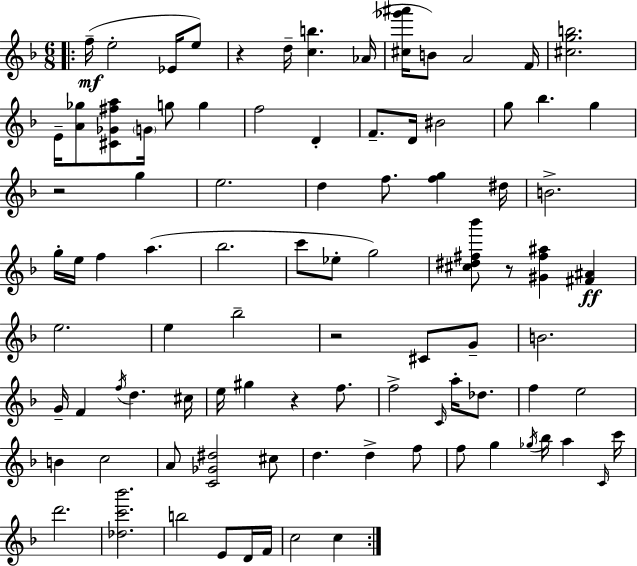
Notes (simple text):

F5/s E5/h Eb4/s E5/e R/q D5/s [C5,B5]/q. Ab4/s [C#5,Gb6,A#6]/s B4/e A4/h F4/s [C#5,G5,B5]/h. E4/s [A4,Gb5]/e [C#4,Gb4,F#5,A5]/e G4/s G5/e G5/q F5/h D4/q F4/e. D4/s B#4/h G5/e Bb5/q. G5/q R/h G5/q E5/h. D5/q F5/e. [F5,G5]/q D#5/s B4/h. G5/s E5/s F5/q A5/q. Bb5/h. C6/e Eb5/e G5/h [C#5,D#5,F#5,Bb6]/e R/e [G#4,F#5,A#5]/q [F#4,A#4]/q E5/h. E5/q Bb5/h R/h C#4/e G4/e B4/h. G4/s F4/q {F5/s} D5/q. C#5/s E5/s G#5/q R/q F5/e. F5/h {C4/s} A5/s Db5/e. F5/q E5/h B4/q C5/h A4/e [C4,Gb4,D#5]/h C#5/e D5/q. D5/q F5/e F5/e G5/q {Gb5/s} Bb5/s A5/q {C4/s} C6/s D6/h. [Db5,C6,Bb6]/h. B5/h E4/e D4/s F4/s C5/h C5/q